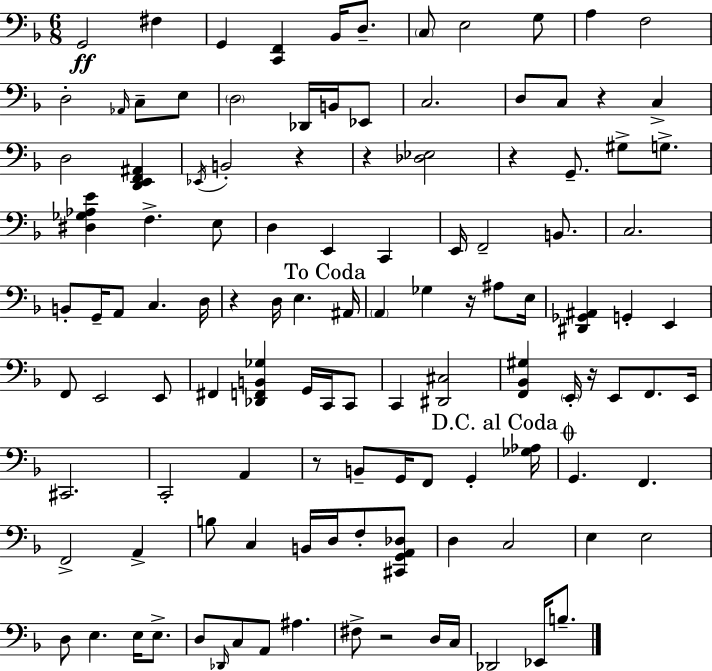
{
  \clef bass
  \numericTimeSignature
  \time 6/8
  \key d \minor
  g,2\ff fis4 | g,4 <c, f,>4 bes,16 d8.-- | \parenthesize c8 e2 g8 | a4 f2 | \break d2-. \grace { aes,16 } c8-- e8 | \parenthesize d2 des,16 b,16 ees,8 | c2. | d8 c8 r4 c4-> | \break d2 <d, e, f, ais,>4 | \acciaccatura { ees,16 } b,2-. r4 | r4 <des ees>2 | r4 g,8.-- gis8-> g8.-> | \break <dis ges aes e'>4 f4.-> e8 | d4 e,4 c,4 | e,16 f,2-- b,8. | c2. | \break b,8-. g,16-- a,8 c4. d16 | r4 d16 e4. ais,16 | \once \override Score.RehearsalMark.break-visibility = #begin-of-line-invisible \once \override Score.RehearsalMark.self-alignment-X = #RIGHT \mark "To Coda" \parenthesize a,4 ges4 r16 ais8 e16 | <dis, ges, ais,>4 g,4-. e,4 | \break f,8 e,2 e,8 | fis,4 <des, f, b, ges>4 g,16 c,16 c,8 | c,4 <dis, cis>2 | <f, bes, gis>4 \parenthesize e,16-. r16 e,8 f,8. e,16 | \break cis,2. | c,2-. a,4 | r8 b,8-- g,16 f,8 g,4-. <ges aes>16 | \once \override Score.RehearsalMark.break-visibility = #begin-of-line-invisible \once \override Score.RehearsalMark.self-alignment-X = #RIGHT \mark "D.C. al Coda" <>^\markup { \musicglyph "scripts.coda" } g,4. f,4. | \break f,2-> a,4-> | b8 c4 b,16 d16 f8-. <cis, g, a, des>8 | d4 c2 | e4 e2 | \break d8 e4. e16 e8.-> | d8 \grace { des,16 } c8 a,8 ais4. | fis8-> r2 d16 c16 | des,2 ees,16 b8.-- | \break \bar "|."
}